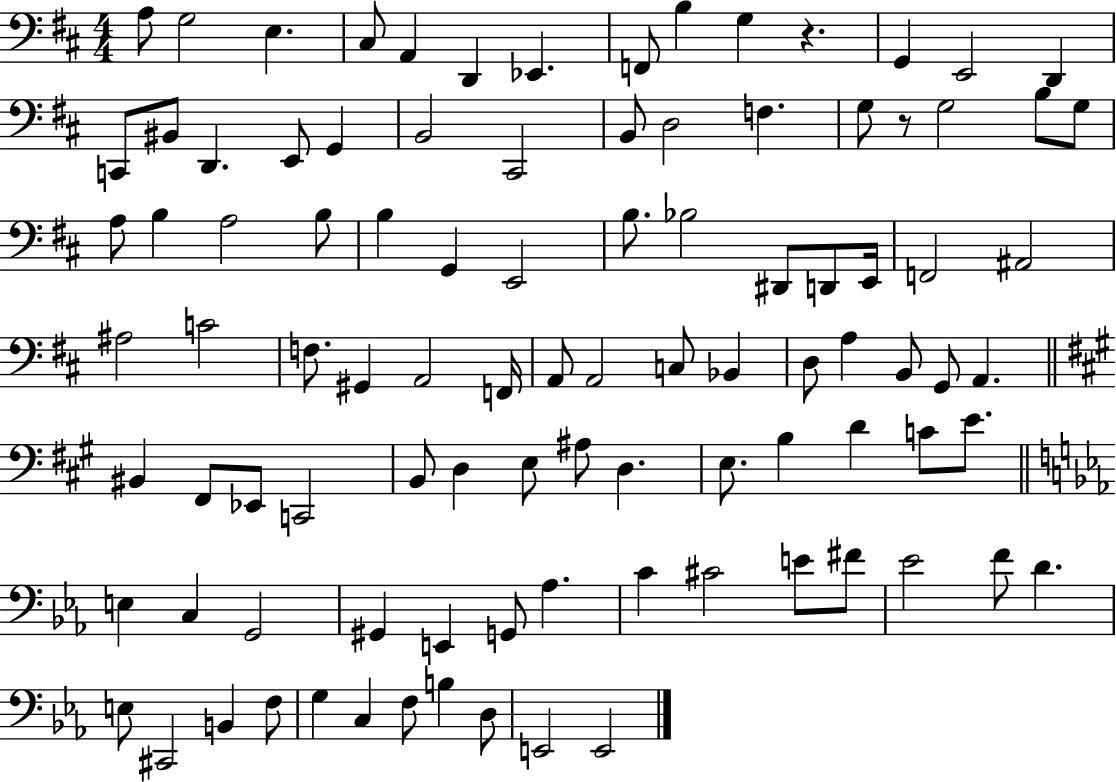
A3/e G3/h E3/q. C#3/e A2/q D2/q Eb2/q. F2/e B3/q G3/q R/q. G2/q E2/h D2/q C2/e B#2/e D2/q. E2/e G2/q B2/h C#2/h B2/e D3/h F3/q. G3/e R/e G3/h B3/e G3/e A3/e B3/q A3/h B3/e B3/q G2/q E2/h B3/e. Bb3/h D#2/e D2/e E2/s F2/h A#2/h A#3/h C4/h F3/e. G#2/q A2/h F2/s A2/e A2/h C3/e Bb2/q D3/e A3/q B2/e G2/e A2/q. B#2/q F#2/e Eb2/e C2/h B2/e D3/q E3/e A#3/e D3/q. E3/e. B3/q D4/q C4/e E4/e. E3/q C3/q G2/h G#2/q E2/q G2/e Ab3/q. C4/q C#4/h E4/e F#4/e Eb4/h F4/e D4/q. E3/e C#2/h B2/q F3/e G3/q C3/q F3/e B3/q D3/e E2/h E2/h